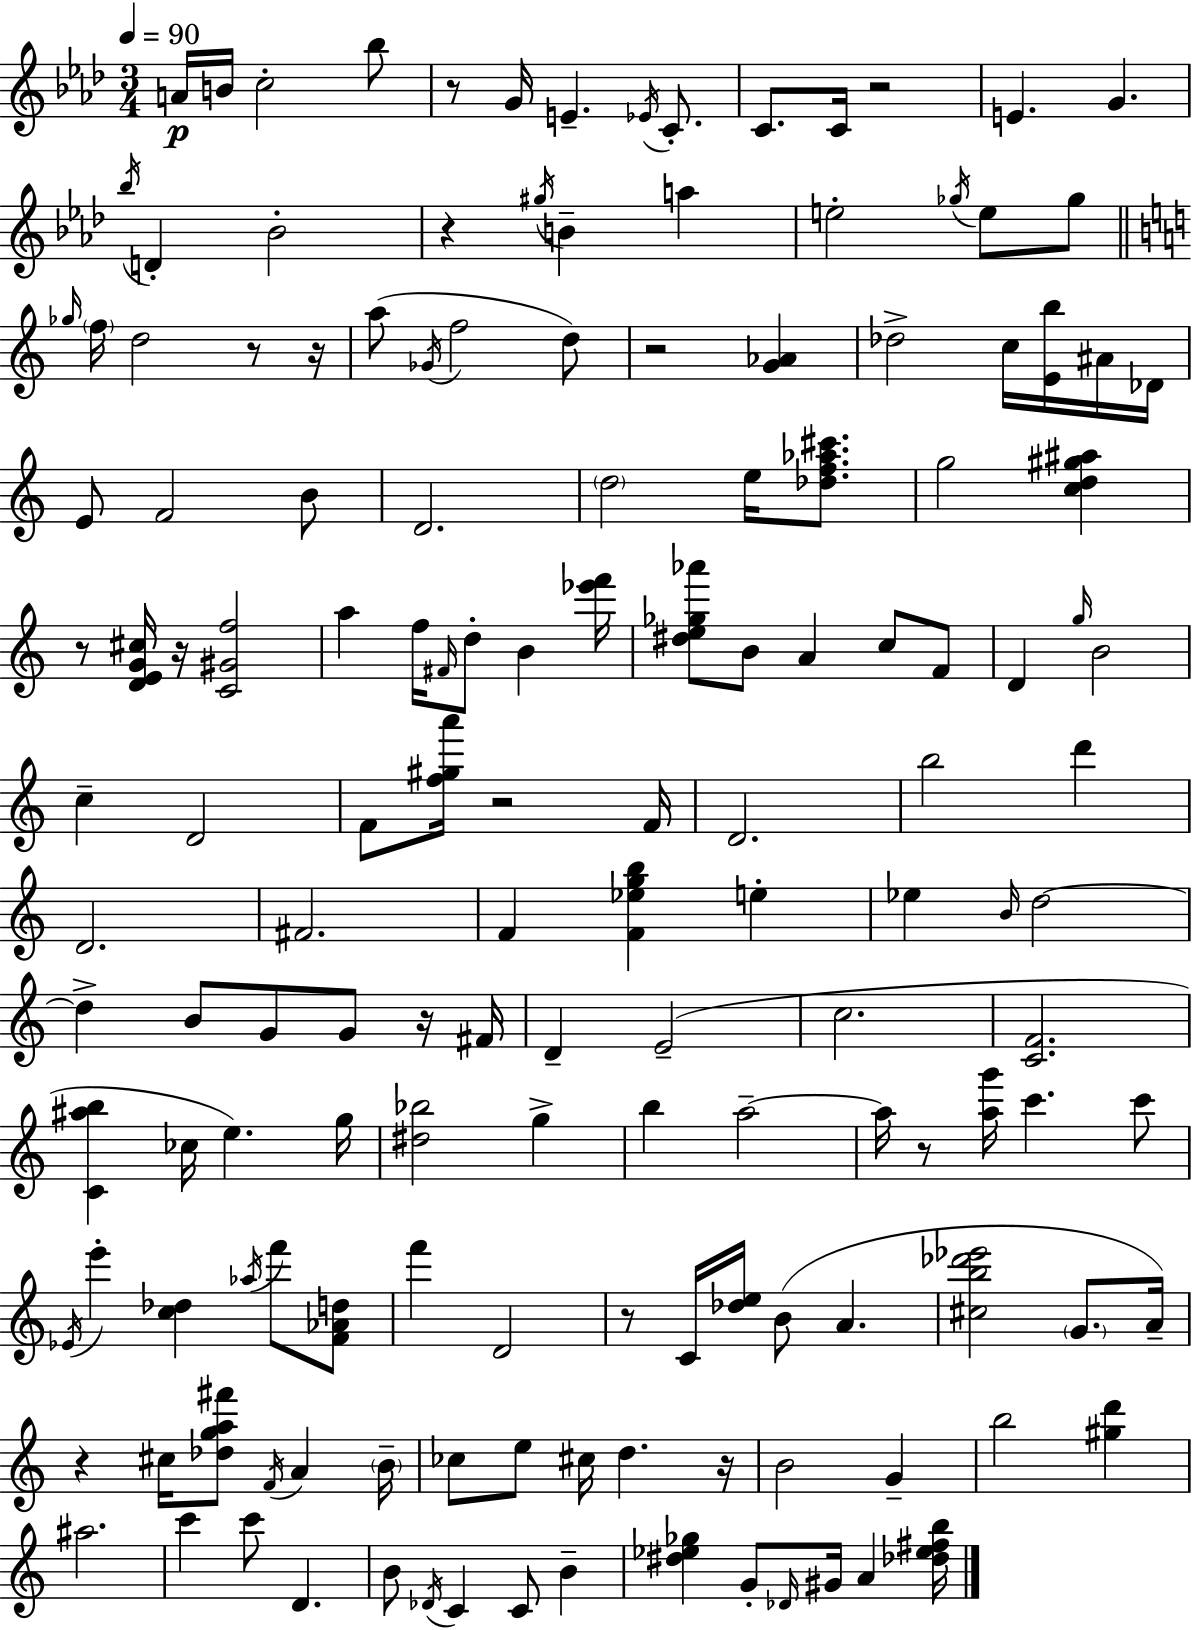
A4/s B4/s C5/h Bb5/e R/e G4/s E4/q. {Eb4/s} C4/e. C4/e. C4/s R/h E4/q. G4/q. {Bb5/s} D4/q Bb4/h R/q {G#5/s} B4/q A5/q E5/h {Gb5/s} E5/e Gb5/e {Gb5/s} F5/s D5/h R/e R/s A5/e {Gb4/s} F5/h D5/e R/h [G4,Ab4]/q Db5/h C5/s [E4,B5]/s A#4/s Db4/s E4/e F4/h B4/e D4/h. D5/h E5/s [Db5,F5,Ab5,C#6]/e. G5/h [C5,D5,G#5,A#5]/q R/e [D4,E4,G4,C#5]/s R/s [C4,G#4,F5]/h A5/q F5/s {F#4/s} D5/e B4/q [Eb6,F6]/s [D#5,E5,Gb5,Ab6]/e B4/e A4/q C5/e F4/e D4/q {G5/s} B4/h C5/q D4/h F4/e [F5,G#5,A6]/s R/h F4/s D4/h. B5/h D6/q D4/h. F#4/h. F4/q [F4,Eb5,G5,B5]/q E5/q Eb5/q {B4/s} D5/h D5/q B4/e G4/e G4/e R/s F#4/s D4/q E4/h C5/h. [C4,F4]/h. [C4,A#5,B5]/q Cb5/s E5/q. G5/s [D#5,Bb5]/h G5/q B5/q A5/h A5/s R/e [A5,G6]/s C6/q. C6/e {Eb4/s} E6/q [C5,Db5]/q {Ab5/s} F6/e [F4,Ab4,D5]/e F6/q D4/h R/e C4/s [Db5,E5]/s B4/e A4/q. [C#5,B5,Db6,Eb6]/h G4/e. A4/s R/q C#5/s [Db5,G5,A5,F#6]/e {F4/s} A4/q B4/s Cb5/e E5/e C#5/s D5/q. R/s B4/h G4/q B5/h [G#5,D6]/q A#5/h. C6/q C6/e D4/q. B4/e {Db4/s} C4/q C4/e B4/q [D#5,Eb5,Gb5]/q G4/e {Db4/s} G#4/s A4/q [Db5,Eb5,F#5,B5]/s